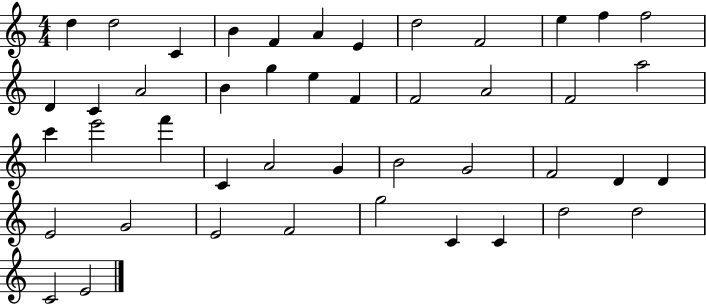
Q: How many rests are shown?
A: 0